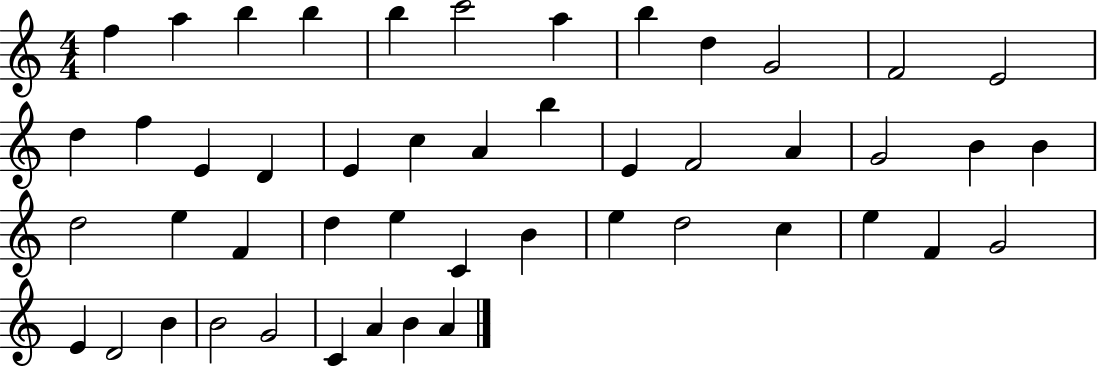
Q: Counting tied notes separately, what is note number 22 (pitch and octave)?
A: F4